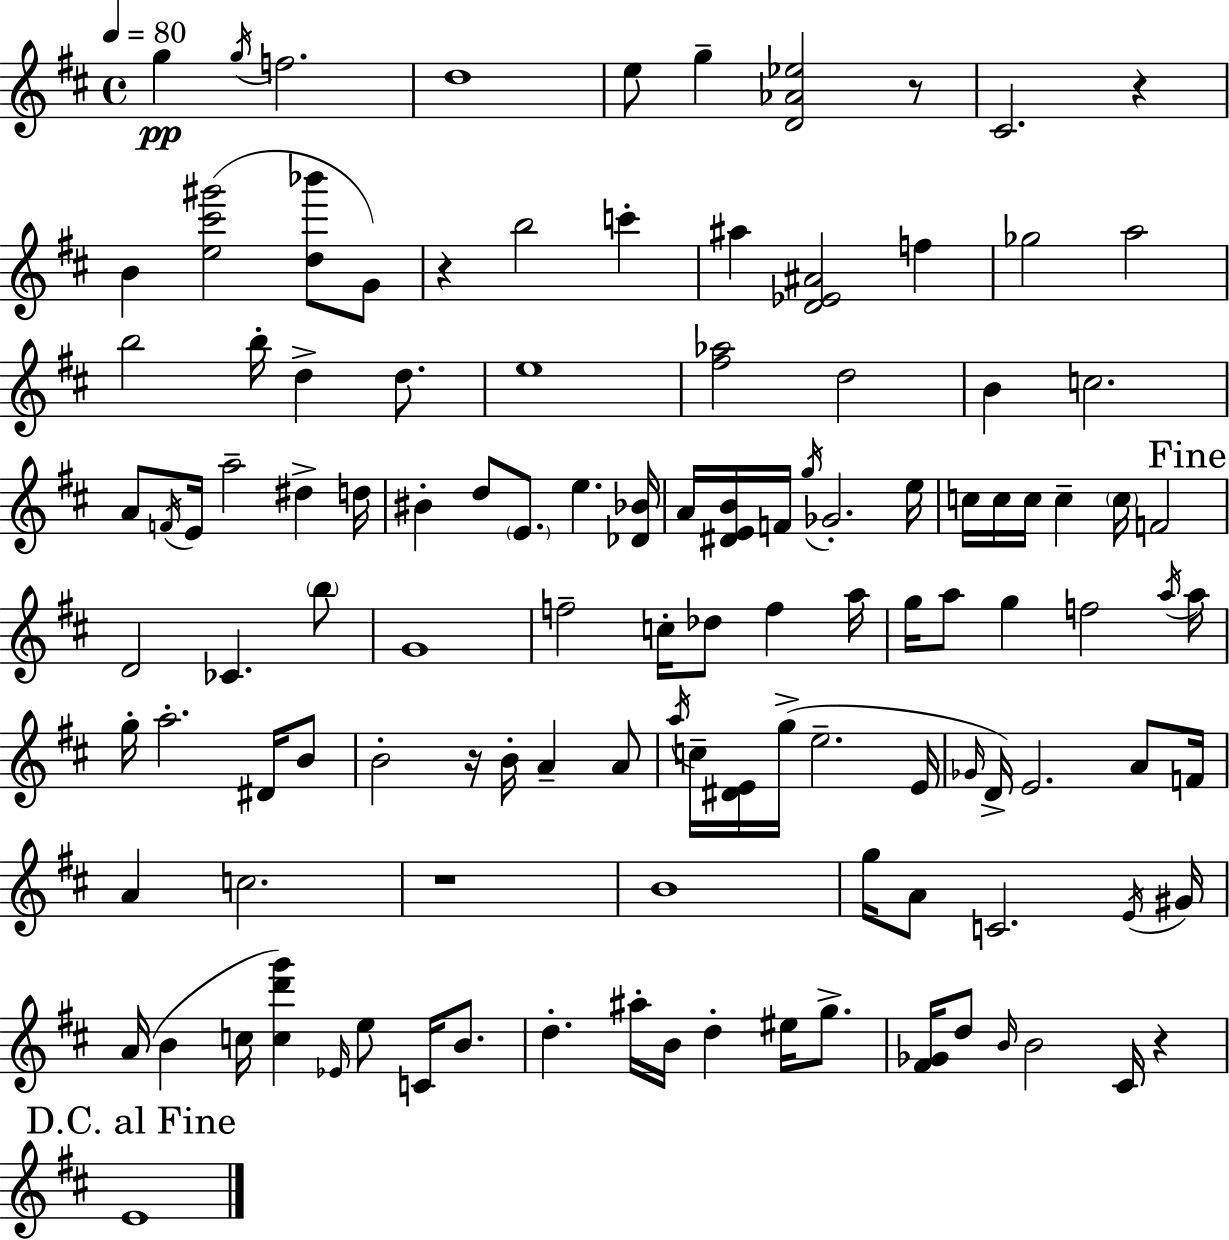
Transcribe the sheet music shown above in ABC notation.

X:1
T:
M:C
L:1/8
Q:1/4=80
K:D
!pp!g2 {/g/2} =f6 | d8 | e !tenuto!g2 [D_A_e]4 z | C6 z2 |
B2 ([ec'^g']4 [d_b'] =G) | z2 b4 .=c'2 | ^a2 [D_E^A]4 =f2 | _g4 a4 |
b4 .b/2 !accent!d2 d3/2 | e8 | [f_a]4 d4 | B2 =c6 |
A {/=F/2} E/2 !tenuto!a4 !accent!^d2 =d/2 | .^B2 d E3/2 e3 [_D_B]/2 | A/2 [^DEB]/2 =F/2 {/g/2} ._G6 e/2 | =c/2 =c/2 =c/2 !tenuto!=c2 =c/2 =F4 "^Fine"|
D4 _C3 b | G8 | !tenuto!=f4 .=c/2 _d =f2 a/2 | g/2 a g2 =f4 {/a/2} a/2 |
.g/2 .a6 ^D/2 B | .B4 z/2 .B/2 !tenuto!A2 A | {/a/2} !tenuto!=c/2 [^DE]/2 (!accent!g/2 !tenuto!e6 E/2 | {_G/2} !accent!D/2) E6 A =F/2 |
A2 =c6 | z8 | B8 | g/2 A =C6 {/E/2} ^G/2 |
(A/2 B2 =c/2 [=cd'g']2) {_E/2} =e =C/2 B3/2 | .d3 .^a/2 B/2 .d2 ^e/2 !accent!g3/2 | [F_G]/2 d {B/2} B4 C/2 z2 | E8 "^D.C. al Fine"|]